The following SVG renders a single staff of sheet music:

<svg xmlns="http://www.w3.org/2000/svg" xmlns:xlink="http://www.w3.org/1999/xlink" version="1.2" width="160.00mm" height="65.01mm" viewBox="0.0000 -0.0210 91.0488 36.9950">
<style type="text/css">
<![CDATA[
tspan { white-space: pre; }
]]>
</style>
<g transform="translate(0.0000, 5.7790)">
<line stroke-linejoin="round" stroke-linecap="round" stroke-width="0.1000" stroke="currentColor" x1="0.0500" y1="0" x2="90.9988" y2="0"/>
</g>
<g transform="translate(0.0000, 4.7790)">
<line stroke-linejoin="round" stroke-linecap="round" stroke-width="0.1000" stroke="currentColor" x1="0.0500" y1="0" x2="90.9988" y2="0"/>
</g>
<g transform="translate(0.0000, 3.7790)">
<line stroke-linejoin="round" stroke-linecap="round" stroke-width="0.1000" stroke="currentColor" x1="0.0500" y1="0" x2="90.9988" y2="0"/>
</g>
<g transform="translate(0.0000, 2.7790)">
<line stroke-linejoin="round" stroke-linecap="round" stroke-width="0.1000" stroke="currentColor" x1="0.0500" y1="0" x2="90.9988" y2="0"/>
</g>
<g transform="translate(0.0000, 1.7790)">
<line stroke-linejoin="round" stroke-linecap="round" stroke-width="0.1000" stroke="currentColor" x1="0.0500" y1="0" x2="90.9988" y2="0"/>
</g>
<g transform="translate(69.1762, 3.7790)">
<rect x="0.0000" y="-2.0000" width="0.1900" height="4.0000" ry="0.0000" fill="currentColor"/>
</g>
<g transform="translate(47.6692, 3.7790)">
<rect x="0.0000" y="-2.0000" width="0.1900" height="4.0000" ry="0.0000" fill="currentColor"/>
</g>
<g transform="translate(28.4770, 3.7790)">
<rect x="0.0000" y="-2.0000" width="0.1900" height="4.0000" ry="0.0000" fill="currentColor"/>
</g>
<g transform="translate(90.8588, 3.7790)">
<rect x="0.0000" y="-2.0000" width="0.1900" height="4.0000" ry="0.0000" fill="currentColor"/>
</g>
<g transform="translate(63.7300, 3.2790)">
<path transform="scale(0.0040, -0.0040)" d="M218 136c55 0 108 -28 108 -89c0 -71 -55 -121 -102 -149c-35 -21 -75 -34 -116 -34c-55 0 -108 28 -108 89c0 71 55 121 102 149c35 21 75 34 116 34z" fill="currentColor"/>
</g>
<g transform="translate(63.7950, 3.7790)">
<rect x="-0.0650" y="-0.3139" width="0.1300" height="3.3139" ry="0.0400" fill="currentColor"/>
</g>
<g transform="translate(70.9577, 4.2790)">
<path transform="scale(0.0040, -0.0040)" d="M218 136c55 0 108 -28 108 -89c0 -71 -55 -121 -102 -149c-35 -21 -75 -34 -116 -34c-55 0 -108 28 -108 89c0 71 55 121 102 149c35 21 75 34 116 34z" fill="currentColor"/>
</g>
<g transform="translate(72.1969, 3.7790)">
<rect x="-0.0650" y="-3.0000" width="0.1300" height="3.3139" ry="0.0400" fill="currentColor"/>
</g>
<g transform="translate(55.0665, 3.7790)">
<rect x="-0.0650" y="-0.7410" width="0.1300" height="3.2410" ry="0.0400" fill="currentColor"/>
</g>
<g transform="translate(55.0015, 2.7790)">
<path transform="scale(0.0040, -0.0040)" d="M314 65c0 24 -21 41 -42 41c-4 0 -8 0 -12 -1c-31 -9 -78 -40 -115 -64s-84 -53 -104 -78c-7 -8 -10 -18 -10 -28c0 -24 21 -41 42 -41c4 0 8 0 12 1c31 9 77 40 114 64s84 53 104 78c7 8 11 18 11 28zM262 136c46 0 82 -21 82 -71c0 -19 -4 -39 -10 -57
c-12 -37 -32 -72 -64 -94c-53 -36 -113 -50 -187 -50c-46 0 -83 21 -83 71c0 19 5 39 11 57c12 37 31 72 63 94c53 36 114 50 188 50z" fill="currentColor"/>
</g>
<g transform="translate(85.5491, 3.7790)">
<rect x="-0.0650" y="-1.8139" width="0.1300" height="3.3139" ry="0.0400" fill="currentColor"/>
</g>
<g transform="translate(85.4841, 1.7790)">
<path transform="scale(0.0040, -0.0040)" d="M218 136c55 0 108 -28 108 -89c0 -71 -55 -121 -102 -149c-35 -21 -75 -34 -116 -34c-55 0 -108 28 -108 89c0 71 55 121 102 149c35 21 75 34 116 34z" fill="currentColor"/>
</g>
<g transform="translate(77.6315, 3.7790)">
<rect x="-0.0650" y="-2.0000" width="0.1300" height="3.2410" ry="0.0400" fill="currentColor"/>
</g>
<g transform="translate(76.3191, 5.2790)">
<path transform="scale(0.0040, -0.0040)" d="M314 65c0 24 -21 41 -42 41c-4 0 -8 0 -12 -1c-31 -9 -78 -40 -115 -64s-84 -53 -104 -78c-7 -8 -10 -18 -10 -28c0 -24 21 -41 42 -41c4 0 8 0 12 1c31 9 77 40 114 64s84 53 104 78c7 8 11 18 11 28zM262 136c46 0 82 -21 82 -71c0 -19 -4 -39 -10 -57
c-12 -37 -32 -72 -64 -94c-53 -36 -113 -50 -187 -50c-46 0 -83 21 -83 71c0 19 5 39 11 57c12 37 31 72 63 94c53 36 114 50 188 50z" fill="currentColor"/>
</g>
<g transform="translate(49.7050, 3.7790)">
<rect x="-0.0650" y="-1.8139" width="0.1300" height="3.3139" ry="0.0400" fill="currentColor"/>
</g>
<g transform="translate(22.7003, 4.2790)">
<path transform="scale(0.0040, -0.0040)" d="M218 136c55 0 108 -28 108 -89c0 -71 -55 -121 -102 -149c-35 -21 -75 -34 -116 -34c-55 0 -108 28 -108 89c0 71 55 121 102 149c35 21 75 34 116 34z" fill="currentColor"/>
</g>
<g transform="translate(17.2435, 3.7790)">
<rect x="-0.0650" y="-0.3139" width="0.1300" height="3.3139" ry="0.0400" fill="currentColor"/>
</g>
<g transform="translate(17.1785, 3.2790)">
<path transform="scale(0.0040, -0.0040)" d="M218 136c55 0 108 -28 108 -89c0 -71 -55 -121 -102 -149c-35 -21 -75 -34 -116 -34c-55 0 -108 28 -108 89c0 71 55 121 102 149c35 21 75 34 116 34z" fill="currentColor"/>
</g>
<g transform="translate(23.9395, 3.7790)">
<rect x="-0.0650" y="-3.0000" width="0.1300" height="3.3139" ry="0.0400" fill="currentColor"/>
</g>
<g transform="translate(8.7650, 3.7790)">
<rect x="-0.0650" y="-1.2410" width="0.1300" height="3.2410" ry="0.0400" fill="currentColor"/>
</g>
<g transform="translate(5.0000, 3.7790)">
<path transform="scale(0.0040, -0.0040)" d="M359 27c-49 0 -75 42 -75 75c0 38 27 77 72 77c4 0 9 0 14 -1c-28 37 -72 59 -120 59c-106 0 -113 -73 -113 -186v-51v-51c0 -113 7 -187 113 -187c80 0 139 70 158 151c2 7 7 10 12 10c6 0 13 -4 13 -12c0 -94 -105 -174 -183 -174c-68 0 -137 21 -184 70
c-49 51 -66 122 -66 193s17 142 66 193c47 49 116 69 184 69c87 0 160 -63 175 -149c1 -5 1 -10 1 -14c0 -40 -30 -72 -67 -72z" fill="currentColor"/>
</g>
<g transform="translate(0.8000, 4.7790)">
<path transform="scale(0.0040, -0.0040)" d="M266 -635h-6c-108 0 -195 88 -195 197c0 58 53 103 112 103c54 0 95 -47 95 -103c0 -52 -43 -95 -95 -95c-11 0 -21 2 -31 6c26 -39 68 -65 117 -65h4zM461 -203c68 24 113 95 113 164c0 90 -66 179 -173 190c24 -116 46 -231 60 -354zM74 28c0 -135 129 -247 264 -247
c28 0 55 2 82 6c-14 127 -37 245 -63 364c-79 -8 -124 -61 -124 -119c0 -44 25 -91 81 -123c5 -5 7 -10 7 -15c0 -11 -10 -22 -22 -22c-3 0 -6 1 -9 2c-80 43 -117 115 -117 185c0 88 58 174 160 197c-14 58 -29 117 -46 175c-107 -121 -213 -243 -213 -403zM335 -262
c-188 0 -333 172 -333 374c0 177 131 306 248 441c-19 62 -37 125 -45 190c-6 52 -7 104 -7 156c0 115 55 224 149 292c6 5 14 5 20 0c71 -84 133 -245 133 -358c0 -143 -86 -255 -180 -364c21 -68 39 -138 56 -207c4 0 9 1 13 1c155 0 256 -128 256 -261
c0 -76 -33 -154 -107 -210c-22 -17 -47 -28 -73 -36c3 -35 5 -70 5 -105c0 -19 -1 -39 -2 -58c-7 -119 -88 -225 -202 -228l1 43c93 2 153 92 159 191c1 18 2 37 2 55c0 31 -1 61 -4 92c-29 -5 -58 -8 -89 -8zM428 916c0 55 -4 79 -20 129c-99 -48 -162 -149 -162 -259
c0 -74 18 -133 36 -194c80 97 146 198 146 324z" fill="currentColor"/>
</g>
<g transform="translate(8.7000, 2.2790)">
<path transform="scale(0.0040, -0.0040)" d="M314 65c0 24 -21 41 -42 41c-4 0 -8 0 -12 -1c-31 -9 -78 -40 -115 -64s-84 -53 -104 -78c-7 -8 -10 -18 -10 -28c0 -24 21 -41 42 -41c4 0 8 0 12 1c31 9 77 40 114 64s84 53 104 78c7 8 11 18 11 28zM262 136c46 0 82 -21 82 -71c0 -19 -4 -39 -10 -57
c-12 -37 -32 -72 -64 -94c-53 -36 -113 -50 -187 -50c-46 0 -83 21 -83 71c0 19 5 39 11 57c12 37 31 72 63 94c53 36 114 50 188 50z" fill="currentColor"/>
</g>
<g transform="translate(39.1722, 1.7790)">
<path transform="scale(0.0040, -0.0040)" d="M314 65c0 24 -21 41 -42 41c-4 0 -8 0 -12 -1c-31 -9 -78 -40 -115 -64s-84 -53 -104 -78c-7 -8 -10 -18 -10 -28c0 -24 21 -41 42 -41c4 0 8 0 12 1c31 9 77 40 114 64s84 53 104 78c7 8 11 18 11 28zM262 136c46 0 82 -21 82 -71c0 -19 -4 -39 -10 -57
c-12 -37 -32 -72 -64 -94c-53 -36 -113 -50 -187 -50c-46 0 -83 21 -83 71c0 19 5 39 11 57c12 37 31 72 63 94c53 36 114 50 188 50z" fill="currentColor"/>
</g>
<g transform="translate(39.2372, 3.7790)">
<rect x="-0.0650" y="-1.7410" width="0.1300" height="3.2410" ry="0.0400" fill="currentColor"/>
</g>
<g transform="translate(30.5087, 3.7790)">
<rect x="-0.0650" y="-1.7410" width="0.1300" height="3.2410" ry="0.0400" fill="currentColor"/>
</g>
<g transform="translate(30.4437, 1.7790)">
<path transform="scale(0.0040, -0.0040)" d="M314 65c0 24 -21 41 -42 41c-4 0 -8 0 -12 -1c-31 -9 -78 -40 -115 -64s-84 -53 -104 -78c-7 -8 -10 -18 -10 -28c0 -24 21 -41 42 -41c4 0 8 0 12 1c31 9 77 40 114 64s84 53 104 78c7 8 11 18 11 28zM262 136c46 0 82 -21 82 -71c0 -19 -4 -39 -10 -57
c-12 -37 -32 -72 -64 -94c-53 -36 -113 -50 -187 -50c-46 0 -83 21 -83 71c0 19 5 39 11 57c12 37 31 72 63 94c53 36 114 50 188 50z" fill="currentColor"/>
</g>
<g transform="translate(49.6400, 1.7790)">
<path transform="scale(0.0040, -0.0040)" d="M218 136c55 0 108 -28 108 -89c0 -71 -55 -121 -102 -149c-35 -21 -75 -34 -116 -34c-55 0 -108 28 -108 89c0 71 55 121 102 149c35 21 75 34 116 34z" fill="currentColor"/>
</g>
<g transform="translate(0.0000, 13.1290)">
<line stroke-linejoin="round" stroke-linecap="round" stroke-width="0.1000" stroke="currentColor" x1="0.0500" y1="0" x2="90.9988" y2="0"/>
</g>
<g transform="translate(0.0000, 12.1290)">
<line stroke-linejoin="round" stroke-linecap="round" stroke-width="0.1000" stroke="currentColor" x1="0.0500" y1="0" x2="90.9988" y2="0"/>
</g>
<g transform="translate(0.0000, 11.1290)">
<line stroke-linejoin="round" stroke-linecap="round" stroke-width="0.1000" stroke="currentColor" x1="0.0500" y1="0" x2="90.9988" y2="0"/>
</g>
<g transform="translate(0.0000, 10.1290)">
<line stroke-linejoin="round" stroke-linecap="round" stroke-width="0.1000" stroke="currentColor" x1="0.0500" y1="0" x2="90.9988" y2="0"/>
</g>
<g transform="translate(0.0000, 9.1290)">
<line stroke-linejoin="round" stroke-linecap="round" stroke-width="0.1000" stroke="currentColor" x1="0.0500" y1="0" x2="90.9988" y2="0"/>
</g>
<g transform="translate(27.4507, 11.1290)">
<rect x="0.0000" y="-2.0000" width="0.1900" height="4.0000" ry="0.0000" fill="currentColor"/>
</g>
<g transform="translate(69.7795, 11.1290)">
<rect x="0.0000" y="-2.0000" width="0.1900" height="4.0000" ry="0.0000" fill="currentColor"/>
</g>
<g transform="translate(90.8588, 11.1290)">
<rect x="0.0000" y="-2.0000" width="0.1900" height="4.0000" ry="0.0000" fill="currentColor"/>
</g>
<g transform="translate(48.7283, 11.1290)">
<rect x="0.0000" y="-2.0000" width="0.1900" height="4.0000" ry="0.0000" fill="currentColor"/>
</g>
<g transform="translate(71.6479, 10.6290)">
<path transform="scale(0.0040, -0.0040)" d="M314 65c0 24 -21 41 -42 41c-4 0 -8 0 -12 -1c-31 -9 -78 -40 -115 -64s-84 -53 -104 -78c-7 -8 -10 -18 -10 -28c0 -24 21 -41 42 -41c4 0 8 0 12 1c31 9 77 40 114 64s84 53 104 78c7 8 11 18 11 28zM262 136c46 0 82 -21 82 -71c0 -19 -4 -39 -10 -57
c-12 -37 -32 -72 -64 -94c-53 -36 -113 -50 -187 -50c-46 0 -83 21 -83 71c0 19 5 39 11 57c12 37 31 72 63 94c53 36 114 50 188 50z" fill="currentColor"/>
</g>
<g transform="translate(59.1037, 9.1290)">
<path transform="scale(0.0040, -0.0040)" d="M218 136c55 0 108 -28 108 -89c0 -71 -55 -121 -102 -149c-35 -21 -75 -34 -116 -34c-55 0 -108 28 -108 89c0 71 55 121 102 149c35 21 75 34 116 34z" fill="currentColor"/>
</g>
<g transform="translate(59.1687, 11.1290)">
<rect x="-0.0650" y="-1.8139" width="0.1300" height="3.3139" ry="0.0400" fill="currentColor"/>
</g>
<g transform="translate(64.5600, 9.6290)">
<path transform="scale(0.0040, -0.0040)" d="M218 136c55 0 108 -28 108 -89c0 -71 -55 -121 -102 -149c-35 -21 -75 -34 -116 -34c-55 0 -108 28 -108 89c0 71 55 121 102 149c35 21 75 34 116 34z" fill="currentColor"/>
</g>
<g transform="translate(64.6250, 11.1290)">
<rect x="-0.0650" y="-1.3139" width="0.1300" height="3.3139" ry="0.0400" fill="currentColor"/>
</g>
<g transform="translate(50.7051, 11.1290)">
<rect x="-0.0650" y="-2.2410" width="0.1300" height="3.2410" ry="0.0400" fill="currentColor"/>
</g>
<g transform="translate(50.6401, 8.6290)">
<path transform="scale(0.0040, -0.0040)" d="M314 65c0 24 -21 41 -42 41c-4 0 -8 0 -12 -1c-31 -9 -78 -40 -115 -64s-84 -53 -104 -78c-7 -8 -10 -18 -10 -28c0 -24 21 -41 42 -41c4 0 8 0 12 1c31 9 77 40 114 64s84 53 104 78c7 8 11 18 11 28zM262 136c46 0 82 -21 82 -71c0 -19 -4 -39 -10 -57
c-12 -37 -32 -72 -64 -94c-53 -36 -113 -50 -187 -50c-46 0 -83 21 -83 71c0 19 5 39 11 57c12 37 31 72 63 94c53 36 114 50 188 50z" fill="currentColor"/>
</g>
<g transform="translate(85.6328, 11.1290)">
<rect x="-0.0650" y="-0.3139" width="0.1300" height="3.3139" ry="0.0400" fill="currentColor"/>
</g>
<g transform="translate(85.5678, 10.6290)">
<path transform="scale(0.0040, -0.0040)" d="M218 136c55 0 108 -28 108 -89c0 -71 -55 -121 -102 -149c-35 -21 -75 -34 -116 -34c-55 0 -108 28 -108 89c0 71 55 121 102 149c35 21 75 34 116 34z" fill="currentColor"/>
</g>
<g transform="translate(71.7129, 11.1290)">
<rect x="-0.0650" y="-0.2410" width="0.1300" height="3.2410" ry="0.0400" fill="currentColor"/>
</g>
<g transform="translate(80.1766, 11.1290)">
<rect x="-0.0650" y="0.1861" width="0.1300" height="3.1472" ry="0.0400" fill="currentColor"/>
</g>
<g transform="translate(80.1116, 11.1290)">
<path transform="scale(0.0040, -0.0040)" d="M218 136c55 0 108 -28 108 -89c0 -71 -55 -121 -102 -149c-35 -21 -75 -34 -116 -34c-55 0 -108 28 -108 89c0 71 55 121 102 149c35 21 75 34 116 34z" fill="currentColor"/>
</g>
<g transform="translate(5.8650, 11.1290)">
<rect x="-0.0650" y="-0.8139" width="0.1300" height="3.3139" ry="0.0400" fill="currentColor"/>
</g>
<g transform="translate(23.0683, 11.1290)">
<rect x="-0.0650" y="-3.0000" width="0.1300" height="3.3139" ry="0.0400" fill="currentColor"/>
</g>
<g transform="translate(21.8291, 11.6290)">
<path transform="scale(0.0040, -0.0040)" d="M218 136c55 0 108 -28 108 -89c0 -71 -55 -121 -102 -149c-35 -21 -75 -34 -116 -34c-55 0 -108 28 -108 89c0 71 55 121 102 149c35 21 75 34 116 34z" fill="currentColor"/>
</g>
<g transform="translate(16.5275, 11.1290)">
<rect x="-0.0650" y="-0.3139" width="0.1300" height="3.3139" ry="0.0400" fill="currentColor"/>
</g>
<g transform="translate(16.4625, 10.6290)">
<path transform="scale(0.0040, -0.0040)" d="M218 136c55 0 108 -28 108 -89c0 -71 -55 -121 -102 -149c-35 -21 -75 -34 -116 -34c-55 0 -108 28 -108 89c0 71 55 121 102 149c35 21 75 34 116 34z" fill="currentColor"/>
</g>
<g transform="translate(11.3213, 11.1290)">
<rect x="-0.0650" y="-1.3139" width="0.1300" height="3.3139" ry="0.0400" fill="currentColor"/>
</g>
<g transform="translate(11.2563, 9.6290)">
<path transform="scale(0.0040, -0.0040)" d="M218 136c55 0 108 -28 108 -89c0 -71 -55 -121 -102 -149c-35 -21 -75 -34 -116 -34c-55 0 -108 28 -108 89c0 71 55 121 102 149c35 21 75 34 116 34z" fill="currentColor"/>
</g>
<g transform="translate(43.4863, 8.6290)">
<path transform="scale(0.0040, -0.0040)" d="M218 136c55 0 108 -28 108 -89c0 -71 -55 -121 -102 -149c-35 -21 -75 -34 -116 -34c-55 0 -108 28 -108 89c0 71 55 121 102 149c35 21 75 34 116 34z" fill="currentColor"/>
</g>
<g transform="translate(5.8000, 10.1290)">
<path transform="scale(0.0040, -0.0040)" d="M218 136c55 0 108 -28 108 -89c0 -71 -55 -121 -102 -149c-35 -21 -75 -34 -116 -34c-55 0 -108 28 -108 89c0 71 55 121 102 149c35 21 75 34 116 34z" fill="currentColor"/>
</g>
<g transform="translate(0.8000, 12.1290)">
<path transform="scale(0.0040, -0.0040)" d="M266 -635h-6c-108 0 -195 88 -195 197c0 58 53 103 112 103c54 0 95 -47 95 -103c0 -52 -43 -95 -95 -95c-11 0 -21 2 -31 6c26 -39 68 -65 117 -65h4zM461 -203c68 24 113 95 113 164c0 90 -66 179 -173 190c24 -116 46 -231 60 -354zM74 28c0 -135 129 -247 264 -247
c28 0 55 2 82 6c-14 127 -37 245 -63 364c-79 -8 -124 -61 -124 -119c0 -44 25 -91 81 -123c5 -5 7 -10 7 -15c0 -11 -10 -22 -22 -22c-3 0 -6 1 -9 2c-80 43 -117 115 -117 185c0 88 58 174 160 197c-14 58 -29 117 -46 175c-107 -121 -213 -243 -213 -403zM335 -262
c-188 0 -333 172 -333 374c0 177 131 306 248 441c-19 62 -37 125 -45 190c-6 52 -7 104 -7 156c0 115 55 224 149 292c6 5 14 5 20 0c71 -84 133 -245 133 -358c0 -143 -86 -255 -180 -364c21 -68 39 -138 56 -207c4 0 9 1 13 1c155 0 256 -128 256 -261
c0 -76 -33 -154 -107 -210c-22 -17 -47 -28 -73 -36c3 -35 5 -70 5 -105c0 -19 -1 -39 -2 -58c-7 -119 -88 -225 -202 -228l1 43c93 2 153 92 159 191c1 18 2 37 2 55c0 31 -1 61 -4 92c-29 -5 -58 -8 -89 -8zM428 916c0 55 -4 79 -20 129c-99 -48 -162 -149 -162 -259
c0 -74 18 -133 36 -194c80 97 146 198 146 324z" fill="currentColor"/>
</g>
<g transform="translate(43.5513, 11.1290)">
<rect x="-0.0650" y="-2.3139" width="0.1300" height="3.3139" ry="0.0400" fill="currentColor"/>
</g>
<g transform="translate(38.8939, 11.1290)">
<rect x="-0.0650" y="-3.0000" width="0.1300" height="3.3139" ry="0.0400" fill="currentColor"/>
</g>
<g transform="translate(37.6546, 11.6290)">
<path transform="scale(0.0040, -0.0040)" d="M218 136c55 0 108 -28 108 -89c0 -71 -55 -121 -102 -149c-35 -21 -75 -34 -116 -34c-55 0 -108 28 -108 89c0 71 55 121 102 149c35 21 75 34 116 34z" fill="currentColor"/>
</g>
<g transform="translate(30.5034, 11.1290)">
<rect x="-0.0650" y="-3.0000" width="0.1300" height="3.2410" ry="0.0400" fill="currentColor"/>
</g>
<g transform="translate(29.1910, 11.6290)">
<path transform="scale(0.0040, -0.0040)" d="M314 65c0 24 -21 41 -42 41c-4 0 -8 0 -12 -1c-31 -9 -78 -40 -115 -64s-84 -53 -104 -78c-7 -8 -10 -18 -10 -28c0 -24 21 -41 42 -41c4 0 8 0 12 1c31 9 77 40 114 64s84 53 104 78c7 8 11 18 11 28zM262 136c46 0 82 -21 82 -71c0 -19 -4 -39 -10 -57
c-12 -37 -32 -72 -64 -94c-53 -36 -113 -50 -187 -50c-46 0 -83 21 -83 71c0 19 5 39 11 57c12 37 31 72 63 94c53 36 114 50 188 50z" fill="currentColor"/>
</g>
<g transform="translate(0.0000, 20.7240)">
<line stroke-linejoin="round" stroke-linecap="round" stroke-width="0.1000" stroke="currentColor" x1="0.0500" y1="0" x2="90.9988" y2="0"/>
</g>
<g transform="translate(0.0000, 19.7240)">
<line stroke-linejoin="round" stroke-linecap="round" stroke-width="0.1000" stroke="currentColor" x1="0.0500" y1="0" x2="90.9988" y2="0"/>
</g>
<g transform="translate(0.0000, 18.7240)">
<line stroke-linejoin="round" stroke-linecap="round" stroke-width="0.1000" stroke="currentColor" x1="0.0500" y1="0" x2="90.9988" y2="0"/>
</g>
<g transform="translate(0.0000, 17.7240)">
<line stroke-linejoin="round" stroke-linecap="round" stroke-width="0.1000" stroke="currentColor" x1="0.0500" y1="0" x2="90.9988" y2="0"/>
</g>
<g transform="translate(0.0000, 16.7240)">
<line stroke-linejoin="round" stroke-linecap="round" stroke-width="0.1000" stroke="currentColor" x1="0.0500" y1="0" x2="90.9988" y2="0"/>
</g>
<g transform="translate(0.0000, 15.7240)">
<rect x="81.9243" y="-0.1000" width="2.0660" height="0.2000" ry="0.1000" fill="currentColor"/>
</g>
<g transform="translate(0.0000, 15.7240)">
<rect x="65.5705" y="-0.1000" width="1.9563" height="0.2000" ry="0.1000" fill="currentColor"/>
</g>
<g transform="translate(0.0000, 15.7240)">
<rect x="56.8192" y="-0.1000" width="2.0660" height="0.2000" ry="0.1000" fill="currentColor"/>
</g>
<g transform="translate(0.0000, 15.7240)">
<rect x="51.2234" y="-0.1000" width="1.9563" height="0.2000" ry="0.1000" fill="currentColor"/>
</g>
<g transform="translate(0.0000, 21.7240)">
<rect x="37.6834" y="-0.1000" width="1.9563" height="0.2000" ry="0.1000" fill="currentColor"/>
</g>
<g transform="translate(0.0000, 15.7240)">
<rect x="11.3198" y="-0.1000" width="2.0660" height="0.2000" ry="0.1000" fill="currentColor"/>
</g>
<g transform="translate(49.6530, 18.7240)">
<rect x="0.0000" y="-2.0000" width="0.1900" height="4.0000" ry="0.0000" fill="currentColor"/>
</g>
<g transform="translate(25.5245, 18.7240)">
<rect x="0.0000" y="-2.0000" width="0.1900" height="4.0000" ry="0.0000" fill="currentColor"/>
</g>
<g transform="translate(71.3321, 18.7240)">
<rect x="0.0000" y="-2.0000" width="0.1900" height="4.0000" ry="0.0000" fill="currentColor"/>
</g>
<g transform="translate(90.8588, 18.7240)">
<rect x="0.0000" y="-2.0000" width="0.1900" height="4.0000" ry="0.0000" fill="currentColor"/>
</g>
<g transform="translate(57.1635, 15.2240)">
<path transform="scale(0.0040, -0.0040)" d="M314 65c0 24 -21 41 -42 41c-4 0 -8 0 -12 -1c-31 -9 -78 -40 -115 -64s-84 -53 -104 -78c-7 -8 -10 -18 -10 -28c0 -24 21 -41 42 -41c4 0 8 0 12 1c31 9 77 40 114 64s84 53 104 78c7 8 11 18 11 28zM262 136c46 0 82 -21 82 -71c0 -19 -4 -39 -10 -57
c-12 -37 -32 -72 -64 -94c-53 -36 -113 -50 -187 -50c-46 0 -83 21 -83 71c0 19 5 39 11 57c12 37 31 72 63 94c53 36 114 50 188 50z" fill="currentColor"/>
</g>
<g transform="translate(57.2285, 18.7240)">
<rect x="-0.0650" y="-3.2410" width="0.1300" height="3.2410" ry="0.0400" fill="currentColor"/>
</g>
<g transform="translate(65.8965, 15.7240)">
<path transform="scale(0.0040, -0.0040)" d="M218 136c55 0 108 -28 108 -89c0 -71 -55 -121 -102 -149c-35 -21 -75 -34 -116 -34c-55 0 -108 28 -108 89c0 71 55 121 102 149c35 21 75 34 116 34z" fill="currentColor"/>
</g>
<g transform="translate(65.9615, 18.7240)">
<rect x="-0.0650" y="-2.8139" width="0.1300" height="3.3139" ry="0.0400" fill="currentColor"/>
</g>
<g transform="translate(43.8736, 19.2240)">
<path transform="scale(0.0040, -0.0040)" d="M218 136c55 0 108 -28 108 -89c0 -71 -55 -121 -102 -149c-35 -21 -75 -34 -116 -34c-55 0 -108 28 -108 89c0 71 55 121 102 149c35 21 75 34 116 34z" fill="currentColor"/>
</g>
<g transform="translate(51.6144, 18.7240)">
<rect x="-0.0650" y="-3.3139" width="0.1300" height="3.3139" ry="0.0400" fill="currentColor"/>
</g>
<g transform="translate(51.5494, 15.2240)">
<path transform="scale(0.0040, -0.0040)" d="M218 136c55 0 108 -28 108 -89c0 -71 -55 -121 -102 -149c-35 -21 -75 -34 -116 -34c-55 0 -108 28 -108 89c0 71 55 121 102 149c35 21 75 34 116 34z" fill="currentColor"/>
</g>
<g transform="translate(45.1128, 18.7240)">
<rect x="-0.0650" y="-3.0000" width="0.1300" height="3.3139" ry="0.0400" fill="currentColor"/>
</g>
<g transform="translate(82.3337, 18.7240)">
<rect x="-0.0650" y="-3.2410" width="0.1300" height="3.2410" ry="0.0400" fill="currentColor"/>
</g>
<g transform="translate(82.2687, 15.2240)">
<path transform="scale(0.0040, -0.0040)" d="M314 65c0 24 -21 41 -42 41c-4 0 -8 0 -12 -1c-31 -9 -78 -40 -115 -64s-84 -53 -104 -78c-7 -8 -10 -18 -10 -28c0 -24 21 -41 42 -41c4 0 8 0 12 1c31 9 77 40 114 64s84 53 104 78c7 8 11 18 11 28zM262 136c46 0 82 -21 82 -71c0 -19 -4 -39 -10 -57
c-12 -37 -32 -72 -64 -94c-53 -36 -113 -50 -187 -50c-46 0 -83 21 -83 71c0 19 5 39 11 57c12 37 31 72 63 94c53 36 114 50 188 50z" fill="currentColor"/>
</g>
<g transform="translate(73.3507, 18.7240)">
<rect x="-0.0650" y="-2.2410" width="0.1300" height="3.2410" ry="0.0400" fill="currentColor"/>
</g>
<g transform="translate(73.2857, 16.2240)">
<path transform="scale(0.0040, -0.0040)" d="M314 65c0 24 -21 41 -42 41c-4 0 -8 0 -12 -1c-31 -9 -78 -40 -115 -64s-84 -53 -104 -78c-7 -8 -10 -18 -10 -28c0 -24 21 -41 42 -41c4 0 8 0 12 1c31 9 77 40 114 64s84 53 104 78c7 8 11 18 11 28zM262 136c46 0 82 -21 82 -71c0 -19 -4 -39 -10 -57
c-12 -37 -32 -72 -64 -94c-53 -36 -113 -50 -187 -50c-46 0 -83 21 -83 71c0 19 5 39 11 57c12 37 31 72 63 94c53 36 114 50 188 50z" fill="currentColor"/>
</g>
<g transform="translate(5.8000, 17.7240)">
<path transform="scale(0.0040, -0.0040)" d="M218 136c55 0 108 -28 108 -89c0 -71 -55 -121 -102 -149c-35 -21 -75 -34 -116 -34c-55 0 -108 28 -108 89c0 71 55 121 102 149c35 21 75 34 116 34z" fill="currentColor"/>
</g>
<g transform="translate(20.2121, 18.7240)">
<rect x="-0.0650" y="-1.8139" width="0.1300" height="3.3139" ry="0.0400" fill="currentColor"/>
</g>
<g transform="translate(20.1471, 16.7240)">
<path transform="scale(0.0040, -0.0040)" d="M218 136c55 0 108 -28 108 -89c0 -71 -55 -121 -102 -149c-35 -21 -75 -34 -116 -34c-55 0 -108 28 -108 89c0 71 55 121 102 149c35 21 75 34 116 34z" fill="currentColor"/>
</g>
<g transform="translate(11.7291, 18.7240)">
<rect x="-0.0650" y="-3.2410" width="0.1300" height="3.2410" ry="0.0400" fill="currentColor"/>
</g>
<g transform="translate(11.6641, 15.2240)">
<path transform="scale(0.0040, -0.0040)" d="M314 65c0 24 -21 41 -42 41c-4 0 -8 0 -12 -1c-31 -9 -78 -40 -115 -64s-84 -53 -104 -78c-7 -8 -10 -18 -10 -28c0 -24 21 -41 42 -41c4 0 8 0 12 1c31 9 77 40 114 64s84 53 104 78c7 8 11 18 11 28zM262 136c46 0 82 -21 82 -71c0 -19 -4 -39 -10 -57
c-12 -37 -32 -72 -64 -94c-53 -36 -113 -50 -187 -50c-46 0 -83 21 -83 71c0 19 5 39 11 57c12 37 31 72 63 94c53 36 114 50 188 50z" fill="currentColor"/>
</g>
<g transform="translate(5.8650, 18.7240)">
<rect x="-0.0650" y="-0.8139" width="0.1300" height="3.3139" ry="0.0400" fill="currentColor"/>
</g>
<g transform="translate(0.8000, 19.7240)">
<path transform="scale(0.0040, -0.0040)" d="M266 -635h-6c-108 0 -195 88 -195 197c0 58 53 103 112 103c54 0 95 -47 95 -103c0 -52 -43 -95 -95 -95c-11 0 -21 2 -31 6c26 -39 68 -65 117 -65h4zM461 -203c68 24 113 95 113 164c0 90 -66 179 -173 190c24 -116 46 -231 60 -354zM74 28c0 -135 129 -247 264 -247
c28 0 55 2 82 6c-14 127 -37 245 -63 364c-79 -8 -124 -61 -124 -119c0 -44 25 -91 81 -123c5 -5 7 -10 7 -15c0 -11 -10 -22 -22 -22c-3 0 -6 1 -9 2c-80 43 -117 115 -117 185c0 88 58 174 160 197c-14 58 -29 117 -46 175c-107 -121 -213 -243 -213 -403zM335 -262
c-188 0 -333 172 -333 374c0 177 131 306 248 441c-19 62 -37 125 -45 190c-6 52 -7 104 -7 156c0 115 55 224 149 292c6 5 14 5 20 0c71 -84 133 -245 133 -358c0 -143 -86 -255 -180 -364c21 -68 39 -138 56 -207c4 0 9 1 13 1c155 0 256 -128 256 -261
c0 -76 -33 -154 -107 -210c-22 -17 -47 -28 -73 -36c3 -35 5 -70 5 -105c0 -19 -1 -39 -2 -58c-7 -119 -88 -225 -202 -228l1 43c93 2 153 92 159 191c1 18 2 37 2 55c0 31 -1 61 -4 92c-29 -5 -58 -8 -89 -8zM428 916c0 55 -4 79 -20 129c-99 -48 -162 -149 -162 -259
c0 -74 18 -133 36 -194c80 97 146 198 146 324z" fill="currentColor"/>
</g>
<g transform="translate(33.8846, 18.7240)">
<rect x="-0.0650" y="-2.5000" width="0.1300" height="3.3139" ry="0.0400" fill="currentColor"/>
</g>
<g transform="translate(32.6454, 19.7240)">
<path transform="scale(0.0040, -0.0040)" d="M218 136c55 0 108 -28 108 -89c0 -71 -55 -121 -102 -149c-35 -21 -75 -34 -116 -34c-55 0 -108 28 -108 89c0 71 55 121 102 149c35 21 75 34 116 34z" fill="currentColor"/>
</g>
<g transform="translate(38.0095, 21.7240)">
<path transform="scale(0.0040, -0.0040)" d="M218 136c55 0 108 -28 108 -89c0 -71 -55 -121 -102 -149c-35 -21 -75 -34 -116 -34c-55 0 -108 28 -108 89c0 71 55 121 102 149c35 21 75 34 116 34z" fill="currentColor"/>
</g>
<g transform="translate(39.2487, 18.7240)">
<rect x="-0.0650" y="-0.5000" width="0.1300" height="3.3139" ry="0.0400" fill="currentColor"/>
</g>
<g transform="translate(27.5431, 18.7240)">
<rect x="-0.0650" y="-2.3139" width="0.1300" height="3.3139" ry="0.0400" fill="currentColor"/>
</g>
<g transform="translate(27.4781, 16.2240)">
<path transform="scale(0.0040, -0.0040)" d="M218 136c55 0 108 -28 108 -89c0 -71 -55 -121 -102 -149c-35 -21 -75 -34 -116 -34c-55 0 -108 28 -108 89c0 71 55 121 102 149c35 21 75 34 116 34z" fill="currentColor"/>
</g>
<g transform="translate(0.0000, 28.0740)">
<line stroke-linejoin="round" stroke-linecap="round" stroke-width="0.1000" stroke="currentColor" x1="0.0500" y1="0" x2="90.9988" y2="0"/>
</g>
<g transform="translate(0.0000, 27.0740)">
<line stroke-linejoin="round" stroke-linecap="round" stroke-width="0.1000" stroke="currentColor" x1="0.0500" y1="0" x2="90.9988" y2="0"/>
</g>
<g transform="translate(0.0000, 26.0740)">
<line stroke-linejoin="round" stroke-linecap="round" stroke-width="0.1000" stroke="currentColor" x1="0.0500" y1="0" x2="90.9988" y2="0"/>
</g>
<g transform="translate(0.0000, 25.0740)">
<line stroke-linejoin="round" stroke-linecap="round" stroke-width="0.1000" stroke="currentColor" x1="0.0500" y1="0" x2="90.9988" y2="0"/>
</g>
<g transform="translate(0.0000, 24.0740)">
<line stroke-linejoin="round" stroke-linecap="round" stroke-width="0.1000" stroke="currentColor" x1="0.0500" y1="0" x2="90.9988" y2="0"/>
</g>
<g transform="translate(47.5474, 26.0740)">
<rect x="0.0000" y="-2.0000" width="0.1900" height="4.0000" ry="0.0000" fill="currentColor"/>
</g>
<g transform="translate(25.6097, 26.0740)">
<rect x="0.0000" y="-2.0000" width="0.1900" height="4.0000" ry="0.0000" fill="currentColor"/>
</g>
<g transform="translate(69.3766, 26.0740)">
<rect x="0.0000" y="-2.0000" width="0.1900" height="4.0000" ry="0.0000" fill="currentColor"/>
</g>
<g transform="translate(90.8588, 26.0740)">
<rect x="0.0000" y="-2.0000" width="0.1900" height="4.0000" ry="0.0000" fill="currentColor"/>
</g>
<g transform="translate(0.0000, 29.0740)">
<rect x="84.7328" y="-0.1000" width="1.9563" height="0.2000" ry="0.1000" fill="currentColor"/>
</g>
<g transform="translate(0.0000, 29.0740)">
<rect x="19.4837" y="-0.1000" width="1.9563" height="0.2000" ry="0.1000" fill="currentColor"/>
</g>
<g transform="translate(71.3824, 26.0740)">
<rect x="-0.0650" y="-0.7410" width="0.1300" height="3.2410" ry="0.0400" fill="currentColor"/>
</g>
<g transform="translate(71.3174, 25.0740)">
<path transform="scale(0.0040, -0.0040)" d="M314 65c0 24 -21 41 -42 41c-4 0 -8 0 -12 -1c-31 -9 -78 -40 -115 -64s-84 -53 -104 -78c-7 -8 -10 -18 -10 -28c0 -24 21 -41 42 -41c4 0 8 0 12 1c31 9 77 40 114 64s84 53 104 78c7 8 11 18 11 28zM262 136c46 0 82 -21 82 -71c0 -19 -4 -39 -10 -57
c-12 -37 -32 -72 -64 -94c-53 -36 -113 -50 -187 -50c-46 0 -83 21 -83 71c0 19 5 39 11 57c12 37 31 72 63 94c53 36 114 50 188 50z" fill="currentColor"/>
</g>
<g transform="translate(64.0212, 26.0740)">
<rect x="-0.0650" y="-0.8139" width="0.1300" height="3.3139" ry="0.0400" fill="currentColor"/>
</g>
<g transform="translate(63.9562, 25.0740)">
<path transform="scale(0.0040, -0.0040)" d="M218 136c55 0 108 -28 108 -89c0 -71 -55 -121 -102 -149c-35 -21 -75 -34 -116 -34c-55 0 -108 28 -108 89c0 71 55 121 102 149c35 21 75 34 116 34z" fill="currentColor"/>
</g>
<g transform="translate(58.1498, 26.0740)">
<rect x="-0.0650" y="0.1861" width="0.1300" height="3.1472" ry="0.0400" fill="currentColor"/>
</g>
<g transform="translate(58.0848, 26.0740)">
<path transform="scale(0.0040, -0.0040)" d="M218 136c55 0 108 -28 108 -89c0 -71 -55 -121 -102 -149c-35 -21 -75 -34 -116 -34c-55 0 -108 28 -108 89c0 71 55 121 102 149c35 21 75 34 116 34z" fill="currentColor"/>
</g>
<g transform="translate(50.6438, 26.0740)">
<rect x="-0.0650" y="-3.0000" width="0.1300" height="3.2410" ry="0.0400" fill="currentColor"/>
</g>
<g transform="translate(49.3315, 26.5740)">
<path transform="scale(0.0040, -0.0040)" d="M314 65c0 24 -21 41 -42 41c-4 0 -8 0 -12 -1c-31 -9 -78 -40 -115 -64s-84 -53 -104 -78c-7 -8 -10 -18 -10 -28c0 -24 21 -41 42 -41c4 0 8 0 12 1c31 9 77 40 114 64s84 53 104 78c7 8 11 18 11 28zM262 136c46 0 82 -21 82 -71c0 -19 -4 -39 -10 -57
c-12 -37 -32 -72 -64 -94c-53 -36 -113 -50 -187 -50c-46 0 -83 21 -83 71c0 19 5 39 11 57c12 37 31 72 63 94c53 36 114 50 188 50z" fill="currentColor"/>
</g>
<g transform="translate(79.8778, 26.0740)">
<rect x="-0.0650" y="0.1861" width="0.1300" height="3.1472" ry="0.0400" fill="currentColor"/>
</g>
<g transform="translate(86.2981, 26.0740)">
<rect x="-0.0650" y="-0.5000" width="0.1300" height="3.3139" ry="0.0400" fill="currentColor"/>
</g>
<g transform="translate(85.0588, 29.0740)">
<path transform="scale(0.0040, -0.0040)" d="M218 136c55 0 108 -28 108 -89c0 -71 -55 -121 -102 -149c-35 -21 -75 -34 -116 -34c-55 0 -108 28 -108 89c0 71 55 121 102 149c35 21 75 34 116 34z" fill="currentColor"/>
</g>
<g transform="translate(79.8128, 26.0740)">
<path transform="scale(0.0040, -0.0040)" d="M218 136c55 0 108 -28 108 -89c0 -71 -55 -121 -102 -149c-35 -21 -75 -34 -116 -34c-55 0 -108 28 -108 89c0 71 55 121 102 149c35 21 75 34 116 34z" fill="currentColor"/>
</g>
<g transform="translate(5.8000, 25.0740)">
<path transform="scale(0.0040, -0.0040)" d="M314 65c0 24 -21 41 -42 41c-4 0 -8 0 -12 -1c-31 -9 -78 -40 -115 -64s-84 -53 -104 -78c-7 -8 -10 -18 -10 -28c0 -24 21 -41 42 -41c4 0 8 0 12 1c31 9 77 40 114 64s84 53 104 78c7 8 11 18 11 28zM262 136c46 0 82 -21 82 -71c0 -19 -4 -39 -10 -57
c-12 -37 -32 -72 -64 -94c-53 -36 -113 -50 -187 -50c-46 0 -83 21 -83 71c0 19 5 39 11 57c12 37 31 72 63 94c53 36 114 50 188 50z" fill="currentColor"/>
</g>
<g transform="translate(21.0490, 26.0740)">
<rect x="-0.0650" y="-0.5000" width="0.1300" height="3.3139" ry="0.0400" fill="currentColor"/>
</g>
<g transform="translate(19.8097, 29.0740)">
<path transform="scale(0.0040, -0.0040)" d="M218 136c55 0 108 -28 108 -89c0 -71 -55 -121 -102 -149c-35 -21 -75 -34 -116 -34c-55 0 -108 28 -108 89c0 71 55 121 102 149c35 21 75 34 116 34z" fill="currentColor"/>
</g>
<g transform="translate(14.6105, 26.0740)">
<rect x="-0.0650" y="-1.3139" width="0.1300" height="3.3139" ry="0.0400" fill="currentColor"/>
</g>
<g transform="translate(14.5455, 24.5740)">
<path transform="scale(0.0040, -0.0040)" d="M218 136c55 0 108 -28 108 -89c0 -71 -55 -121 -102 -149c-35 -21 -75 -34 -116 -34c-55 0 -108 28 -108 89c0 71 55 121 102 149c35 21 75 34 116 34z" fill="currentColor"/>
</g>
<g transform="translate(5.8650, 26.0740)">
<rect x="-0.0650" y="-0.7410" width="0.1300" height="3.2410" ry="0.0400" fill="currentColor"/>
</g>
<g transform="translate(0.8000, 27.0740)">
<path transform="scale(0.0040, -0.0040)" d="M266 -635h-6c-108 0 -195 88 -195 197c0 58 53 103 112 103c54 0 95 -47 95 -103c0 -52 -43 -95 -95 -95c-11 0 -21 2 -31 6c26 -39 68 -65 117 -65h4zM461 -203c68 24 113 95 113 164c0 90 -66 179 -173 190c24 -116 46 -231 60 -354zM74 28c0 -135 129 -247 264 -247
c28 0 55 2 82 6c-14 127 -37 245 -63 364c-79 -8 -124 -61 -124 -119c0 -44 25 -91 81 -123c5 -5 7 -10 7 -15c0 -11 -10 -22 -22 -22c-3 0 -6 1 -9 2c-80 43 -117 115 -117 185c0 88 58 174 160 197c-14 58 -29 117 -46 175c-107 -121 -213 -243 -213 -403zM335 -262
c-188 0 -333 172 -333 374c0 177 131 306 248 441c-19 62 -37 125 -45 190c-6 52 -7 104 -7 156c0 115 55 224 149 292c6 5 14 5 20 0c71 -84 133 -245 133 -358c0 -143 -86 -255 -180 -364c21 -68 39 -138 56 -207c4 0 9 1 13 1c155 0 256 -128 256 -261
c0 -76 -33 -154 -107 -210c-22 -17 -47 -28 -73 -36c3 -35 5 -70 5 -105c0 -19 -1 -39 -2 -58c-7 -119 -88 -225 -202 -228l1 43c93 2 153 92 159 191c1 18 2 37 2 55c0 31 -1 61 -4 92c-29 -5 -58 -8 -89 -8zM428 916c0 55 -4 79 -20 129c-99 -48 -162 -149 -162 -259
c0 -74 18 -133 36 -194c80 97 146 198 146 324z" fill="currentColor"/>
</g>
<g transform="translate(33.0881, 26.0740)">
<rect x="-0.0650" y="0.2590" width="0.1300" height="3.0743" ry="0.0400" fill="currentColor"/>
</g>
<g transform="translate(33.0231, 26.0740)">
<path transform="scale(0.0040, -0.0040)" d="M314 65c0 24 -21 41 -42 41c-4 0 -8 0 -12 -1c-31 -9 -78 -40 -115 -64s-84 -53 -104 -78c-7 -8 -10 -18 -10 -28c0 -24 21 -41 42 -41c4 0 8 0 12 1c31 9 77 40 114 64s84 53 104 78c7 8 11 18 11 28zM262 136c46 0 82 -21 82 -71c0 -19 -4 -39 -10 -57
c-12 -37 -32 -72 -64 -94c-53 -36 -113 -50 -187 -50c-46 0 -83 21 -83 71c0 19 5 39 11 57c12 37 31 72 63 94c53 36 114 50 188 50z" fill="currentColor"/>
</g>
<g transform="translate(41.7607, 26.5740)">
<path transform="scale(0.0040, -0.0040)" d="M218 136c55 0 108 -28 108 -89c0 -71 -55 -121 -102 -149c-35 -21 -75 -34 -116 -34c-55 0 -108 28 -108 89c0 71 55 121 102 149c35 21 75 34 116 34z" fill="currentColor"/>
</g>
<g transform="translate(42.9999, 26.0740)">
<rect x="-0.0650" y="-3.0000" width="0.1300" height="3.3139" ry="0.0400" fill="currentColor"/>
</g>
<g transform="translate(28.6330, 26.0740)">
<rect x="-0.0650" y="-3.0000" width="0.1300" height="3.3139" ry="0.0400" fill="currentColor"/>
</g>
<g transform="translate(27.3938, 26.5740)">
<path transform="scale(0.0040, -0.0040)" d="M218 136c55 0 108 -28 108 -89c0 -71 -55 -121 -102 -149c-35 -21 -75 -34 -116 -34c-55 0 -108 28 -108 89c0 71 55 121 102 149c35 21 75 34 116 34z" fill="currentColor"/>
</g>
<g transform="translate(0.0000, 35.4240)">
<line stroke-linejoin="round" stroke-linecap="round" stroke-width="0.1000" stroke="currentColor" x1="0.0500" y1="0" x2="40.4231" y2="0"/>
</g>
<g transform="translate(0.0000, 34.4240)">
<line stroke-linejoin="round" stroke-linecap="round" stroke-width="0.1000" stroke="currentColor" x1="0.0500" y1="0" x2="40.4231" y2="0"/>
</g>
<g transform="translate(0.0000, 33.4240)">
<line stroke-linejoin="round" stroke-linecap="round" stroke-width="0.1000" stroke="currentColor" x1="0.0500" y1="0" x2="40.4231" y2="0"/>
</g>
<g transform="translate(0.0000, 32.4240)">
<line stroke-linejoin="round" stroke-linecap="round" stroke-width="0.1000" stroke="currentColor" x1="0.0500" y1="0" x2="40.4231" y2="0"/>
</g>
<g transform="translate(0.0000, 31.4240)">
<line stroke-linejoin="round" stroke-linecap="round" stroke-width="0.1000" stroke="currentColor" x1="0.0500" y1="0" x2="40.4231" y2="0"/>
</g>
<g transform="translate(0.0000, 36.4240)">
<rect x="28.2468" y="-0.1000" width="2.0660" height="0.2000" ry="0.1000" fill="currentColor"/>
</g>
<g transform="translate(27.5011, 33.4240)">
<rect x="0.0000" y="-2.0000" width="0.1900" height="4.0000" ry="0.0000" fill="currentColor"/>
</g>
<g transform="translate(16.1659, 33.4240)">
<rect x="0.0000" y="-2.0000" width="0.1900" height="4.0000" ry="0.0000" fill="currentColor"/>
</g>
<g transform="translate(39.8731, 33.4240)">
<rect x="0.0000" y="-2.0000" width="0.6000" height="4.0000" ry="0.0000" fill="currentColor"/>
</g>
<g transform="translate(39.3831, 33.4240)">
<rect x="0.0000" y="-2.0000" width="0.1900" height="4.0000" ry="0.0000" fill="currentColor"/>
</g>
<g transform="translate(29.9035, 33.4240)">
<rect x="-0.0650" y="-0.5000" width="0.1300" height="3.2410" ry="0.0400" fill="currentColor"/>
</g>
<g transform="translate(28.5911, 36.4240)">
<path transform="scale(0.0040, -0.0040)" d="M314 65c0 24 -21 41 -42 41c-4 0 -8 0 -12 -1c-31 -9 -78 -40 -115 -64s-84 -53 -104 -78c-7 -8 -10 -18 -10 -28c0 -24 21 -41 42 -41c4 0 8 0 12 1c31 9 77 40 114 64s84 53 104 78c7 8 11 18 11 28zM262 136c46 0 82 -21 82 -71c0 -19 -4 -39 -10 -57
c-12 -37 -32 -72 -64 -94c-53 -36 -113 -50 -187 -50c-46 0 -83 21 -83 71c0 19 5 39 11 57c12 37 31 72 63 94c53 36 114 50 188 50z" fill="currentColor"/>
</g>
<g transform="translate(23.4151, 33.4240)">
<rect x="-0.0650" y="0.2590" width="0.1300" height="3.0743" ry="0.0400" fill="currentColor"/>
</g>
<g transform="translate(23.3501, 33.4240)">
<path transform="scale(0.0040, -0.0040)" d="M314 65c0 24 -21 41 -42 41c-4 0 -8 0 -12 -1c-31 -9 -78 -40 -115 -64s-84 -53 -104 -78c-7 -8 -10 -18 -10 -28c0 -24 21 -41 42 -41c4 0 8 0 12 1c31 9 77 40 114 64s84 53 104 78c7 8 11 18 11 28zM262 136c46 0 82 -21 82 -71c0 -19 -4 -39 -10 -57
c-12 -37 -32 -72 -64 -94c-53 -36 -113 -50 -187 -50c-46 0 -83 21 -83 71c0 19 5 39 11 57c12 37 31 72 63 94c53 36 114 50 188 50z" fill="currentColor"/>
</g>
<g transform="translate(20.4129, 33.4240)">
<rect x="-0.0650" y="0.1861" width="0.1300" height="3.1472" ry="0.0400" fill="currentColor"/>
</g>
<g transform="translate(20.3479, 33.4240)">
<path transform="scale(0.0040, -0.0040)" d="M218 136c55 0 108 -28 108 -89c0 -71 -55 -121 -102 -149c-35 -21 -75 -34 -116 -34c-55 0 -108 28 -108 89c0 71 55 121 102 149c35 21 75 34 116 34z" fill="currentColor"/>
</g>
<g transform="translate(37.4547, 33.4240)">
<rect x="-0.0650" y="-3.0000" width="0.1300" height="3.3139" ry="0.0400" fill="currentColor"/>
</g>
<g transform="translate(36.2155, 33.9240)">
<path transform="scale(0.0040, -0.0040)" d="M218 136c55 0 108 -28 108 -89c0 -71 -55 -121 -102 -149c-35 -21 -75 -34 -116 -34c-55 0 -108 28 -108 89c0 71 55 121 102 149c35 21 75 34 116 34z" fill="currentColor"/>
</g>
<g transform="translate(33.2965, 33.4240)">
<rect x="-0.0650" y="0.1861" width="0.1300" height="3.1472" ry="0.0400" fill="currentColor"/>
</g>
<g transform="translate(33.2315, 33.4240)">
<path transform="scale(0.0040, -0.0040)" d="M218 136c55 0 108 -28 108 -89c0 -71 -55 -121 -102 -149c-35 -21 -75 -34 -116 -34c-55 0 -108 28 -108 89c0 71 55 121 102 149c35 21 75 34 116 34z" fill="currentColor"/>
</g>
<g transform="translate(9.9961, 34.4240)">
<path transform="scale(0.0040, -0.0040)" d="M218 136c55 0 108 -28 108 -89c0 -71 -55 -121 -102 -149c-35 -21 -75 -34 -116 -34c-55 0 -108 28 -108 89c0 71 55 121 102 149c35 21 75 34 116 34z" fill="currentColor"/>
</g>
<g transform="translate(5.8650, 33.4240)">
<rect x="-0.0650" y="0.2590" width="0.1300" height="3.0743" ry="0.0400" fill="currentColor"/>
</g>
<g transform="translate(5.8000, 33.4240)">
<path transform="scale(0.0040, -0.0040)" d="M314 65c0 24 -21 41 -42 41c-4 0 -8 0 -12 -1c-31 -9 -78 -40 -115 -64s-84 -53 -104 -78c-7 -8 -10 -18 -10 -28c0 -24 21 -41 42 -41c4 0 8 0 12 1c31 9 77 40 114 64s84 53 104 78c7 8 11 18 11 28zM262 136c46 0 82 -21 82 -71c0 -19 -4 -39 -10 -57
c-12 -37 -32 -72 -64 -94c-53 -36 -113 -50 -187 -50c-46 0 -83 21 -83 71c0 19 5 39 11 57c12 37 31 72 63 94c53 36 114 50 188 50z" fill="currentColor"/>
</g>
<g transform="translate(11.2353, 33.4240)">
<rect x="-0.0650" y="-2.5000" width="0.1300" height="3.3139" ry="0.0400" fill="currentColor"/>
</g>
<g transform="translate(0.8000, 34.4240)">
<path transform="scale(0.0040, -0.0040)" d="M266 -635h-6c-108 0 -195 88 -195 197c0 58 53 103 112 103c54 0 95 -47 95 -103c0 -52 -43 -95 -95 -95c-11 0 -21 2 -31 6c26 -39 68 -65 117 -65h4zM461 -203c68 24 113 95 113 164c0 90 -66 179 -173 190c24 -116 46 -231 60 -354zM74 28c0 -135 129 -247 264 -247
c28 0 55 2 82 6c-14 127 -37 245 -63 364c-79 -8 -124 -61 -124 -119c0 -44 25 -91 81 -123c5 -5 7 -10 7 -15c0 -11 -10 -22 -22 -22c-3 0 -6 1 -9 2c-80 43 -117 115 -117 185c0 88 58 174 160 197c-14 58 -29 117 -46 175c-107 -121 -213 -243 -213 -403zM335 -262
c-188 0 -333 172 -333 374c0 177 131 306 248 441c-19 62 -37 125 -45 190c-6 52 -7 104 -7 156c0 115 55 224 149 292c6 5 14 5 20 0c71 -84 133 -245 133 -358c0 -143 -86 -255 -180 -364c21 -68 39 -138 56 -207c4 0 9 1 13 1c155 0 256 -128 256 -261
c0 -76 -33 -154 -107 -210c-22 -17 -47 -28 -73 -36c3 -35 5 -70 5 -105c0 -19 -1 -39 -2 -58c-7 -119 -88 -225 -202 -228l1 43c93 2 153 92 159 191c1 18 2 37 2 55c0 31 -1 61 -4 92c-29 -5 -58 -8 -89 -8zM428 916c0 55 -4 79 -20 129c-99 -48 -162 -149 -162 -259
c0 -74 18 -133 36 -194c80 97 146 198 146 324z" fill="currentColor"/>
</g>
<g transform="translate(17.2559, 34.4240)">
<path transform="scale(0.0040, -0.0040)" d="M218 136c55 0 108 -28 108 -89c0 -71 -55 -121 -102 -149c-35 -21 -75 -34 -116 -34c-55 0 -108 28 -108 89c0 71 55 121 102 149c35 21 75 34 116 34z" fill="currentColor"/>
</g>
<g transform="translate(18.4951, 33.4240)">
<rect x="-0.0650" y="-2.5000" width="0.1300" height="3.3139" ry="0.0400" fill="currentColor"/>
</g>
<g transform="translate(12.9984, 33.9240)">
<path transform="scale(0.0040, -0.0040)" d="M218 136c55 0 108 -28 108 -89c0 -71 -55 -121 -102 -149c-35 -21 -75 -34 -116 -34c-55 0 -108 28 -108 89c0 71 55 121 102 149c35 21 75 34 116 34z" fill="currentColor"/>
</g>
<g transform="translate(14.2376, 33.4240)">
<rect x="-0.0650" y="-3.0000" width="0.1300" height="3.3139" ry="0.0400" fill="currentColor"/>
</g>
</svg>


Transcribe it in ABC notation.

X:1
T:
M:C
L:1/8
K:C
e4 c2 A2 | f4 f4 | f2 d4 c2 | A2 F4 f2 |
d2 e2 c2 A2 | A4 A2 g2 | g4 f2 e2 | c4 B2 c2 |
d2 b4 f2 | g2 G2 C2 A2 | b2 b4 a2 | g4 b4 |
d4 e2 C2 | A2 B4 A2 | A4 B2 d2 | d4 B2 C2 |
B4 G2 A2 | G2 B2 B4 | C4 B2 A2 |]